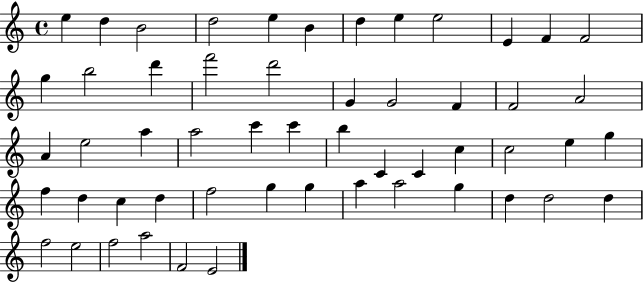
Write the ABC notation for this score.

X:1
T:
M:C
L:1/8
K:C
e2 d2 B4 | d4 e2 B2 | d2 e2 e4 | E2 F2 F4 |
g2 b4 d'2 | f'4 d'4 | G2 G4 F2 | F4 A4 |
A2 e4 a2 | a4 c'2 c'2 | b2 C2 C2 c2 | c4 e2 g2 |
f2 d2 c2 d2 | f4 g2 g2 | a2 a4 g2 | d2 d4 d2 |
f4 e4 | f4 a4 | F4 E4 |]